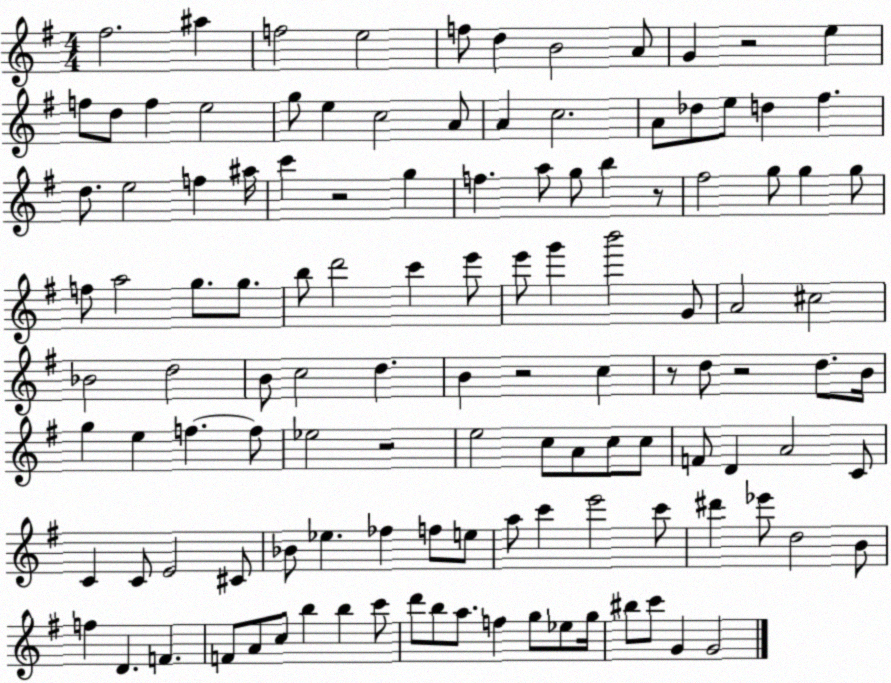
X:1
T:
M:4/4
L:1/8
K:G
f6 ^a2 | =f4 e4 | =f d2 B4 A | G2 z4 e2 |
=f d =f2 e4 | g e2 c4 A | A2 c6 | A _d e =d2 f3 |
d3/2 e4 =f2 ^a/2 | c'2 z4 g2 | =f3 a g b2 z | f4 g g2 g |
=f a4 g3/2 g3/2 | b d'4 c'2 e' | e' g'2 b'4 G | A4 ^c4 |
_B4 d4 | B c4 d3 | B2 z4 c2 | z d z4 d3/2 B/2 |
g2 e2 =f3- =f | _e4 z4 | e4 c A c c | =F D2 A4 C |
C2 C E4 ^C | _B _e3 _f2 =f =e | a c'2 e'4 c' | ^d'2 _e' =d4 B |
=f2 D3 =F3 | =F A c b2 b2 c' | d' b a3/2 =f2 g _e g/2 | ^b c' G2 G4 |]